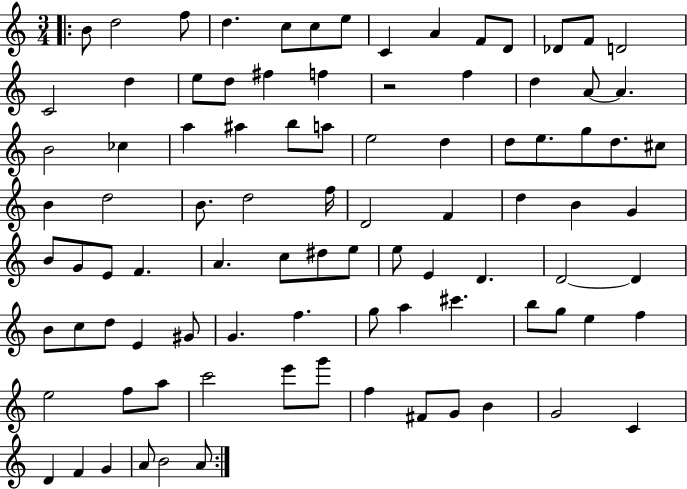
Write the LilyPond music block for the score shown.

{
  \clef treble
  \numericTimeSignature
  \time 3/4
  \key c \major
  \repeat volta 2 { \bar ".|:" b'8 d''2 f''8 | d''4. c''8 c''8 e''8 | c'4 a'4 f'8 d'8 | des'8 f'8 d'2 | \break c'2 d''4 | e''8 d''8 fis''4 f''4 | r2 f''4 | d''4 a'8~ a'4. | \break b'2 ces''4 | a''4 ais''4 b''8 a''8 | e''2 d''4 | d''8 e''8. g''8 d''8. cis''8 | \break b'4 d''2 | b'8. d''2 f''16 | d'2 f'4 | d''4 b'4 g'4 | \break b'8 g'8 e'8 f'4. | a'4. c''8 dis''8 e''8 | e''8 e'4 d'4. | d'2~ d'4 | \break b'8 c''8 d''8 e'4 gis'8 | g'4. f''4. | g''8 a''4 cis'''4. | b''8 g''8 e''4 f''4 | \break e''2 f''8 a''8 | c'''2 e'''8 g'''8 | f''4 fis'8 g'8 b'4 | g'2 c'4 | \break d'4 f'4 g'4 | a'8 b'2 a'8 | }
}